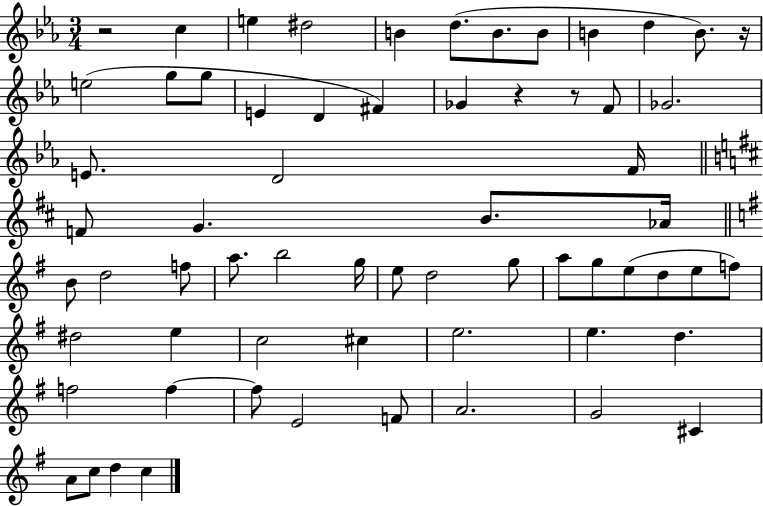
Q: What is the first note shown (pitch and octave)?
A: C5